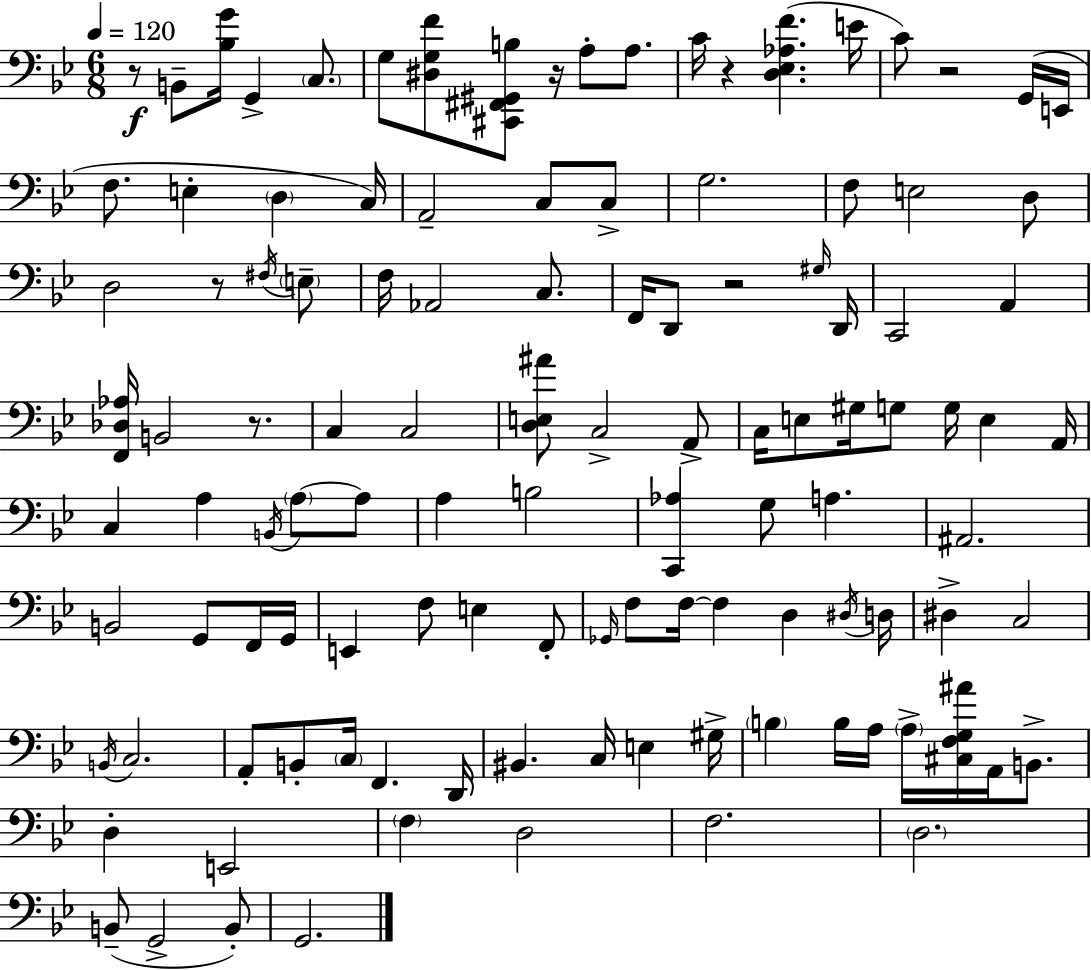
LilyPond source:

{
  \clef bass
  \numericTimeSignature
  \time 6/8
  \key g \minor
  \tempo 4 = 120
  r8\f b,8-- <bes g'>16 g,4-> \parenthesize c8. | g8 <dis g f'>8 <cis, fis, gis, b>8 r16 a8-. a8. | c'16 r4 <d ees aes f'>4.( e'16 | c'8) r2 g,16( e,16 | \break f8. e4-. \parenthesize d4 c16) | a,2-- c8 c8-> | g2. | f8 e2 d8 | \break d2 r8 \acciaccatura { fis16 } \parenthesize e8-- | f16 aes,2 c8. | f,16 d,8 r2 \grace { gis16 } d,16 | c,2 a,4 | \break <f, des aes>16 b,2 r8. | c4 c2 | <d e ais'>8 c2-> a,8-> | c16 e8 gis16 g8 g16 e4 a,16 | \break c4 a4 \acciaccatura { b,16 } \parenthesize a8~ a8 | a4 b2 | <c, aes>4 g8 a4. | ais,2. | \break b,2 g,8 f,16 g,16 | e,4 f8 e4 f,8-. | \grace { ges,16 } f8 f16~ f4 d4 \acciaccatura { dis16 } d16 | dis4-> c2 | \break \acciaccatura { b,16 } c2. | a,8-. b,8-. \parenthesize c16 f,4. d,16 | bis,4. c16 e4 gis16-> | \parenthesize b4 b16 a16 \parenthesize a16-> <cis f g ais'>16 a,16 b,8.-> | \break d4-. e,2 | \parenthesize f4 d2 | f2. | \parenthesize d2. | \break b,8--( g,2-> b,8-.) | g,2. | \bar "|."
}